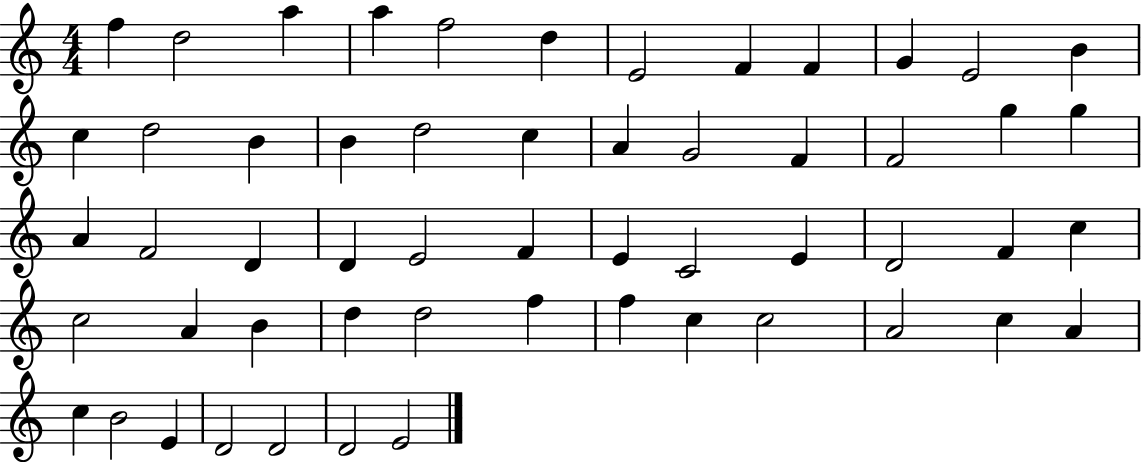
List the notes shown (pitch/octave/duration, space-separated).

F5/q D5/h A5/q A5/q F5/h D5/q E4/h F4/q F4/q G4/q E4/h B4/q C5/q D5/h B4/q B4/q D5/h C5/q A4/q G4/h F4/q F4/h G5/q G5/q A4/q F4/h D4/q D4/q E4/h F4/q E4/q C4/h E4/q D4/h F4/q C5/q C5/h A4/q B4/q D5/q D5/h F5/q F5/q C5/q C5/h A4/h C5/q A4/q C5/q B4/h E4/q D4/h D4/h D4/h E4/h